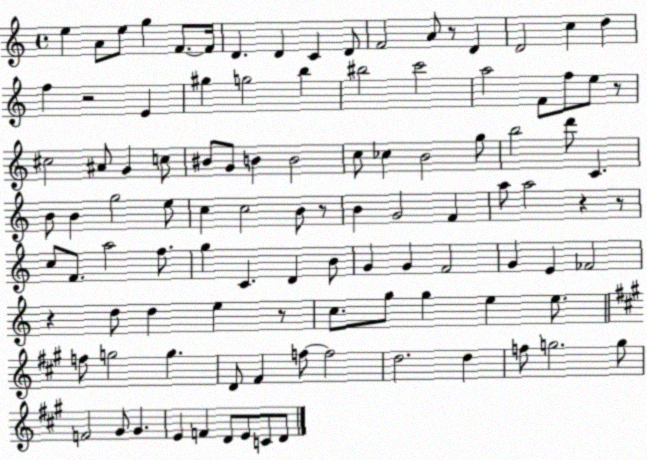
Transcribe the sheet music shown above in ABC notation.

X:1
T:
M:C
L:1/8
K:C
e2 A e g2 F3/2- F/2 | D3 D2 C2 D | F4 A z D2 | D4 c2 d2 |
f2 z4 E2 | ^g2 =g4 b2 | ^b4 c'4 | a4 F f e z |
^c4 ^A G2 =c | ^B G =B2 =B4 | c _c2 B4 g | b4 d' C3 |
B B2 g4 e | c2 c4 B z | B2 G4 F2 | a a4 z2 z |
c F3/2 a4 f3/2 | g2 C3 D2 B | G2 G2 F4 | G2 E2 _F4 |
z2 d d2 e2 z | c3/2 g g2 e2 e3/2 ||
K:A
=f =g4 =g3 | D F2 =f- =f4 | d6 d2 | =f =g6 =g |
=F4 G G3 | E2 =F2 D E =C D |]